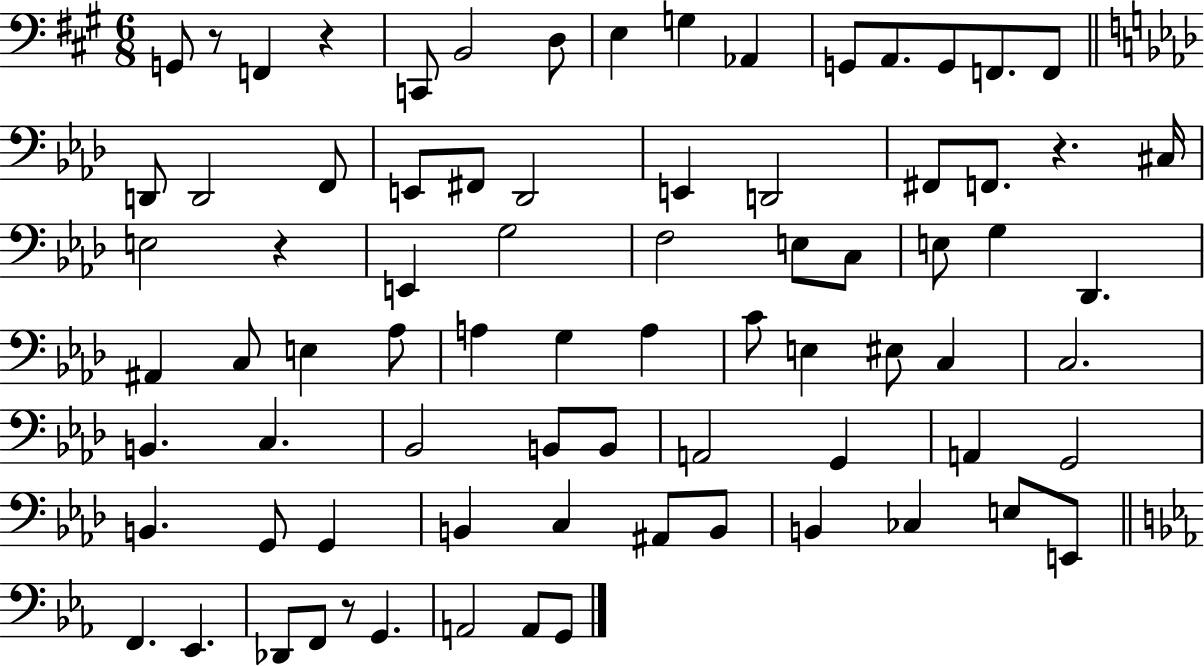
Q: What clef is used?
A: bass